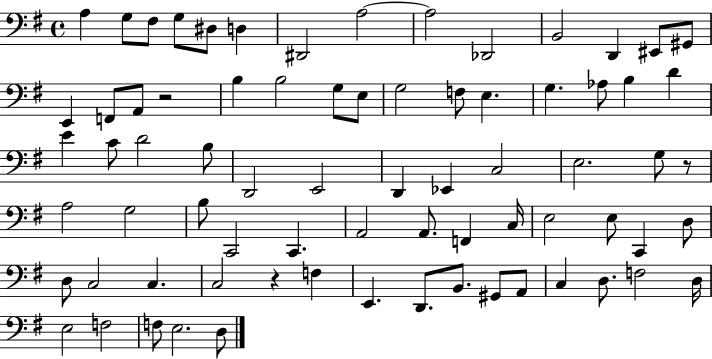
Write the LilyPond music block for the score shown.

{
  \clef bass
  \time 4/4
  \defaultTimeSignature
  \key g \major
  a4 g8 fis8 g8 dis8 d4 | dis,2 a2~ | a2 des,2 | b,2 d,4 eis,8 gis,8 | \break e,4 f,8 a,8 r2 | b4 b2 g8 e8 | g2 f8 e4. | g4. aes8 b4 d'4 | \break e'4 c'8 d'2 b8 | d,2 e,2 | d,4 ees,4 c2 | e2. g8 r8 | \break a2 g2 | b8 c,2 c,4. | a,2 a,8. f,4 c16 | e2 e8 c,4 d8 | \break d8 c2 c4. | c2 r4 f4 | e,4. d,8. b,8. gis,8 a,8 | c4 d8. f2 d16 | \break e2 f2 | f8 e2. d8 | \bar "|."
}